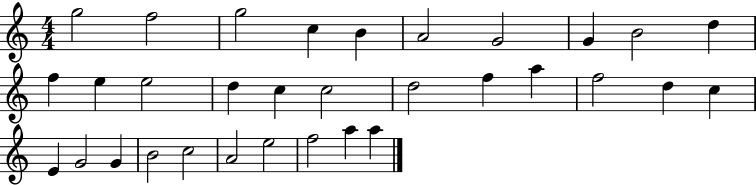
G5/h F5/h G5/h C5/q B4/q A4/h G4/h G4/q B4/h D5/q F5/q E5/q E5/h D5/q C5/q C5/h D5/h F5/q A5/q F5/h D5/q C5/q E4/q G4/h G4/q B4/h C5/h A4/h E5/h F5/h A5/q A5/q